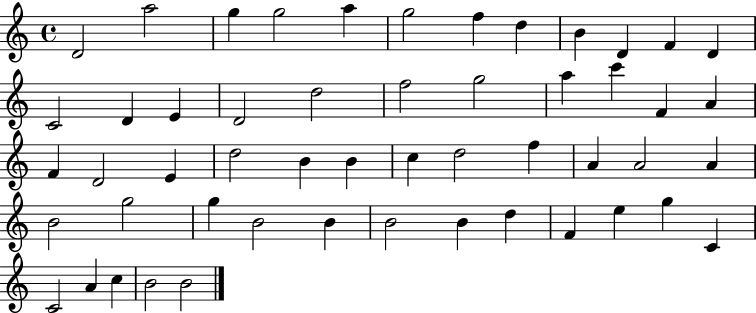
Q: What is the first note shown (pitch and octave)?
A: D4